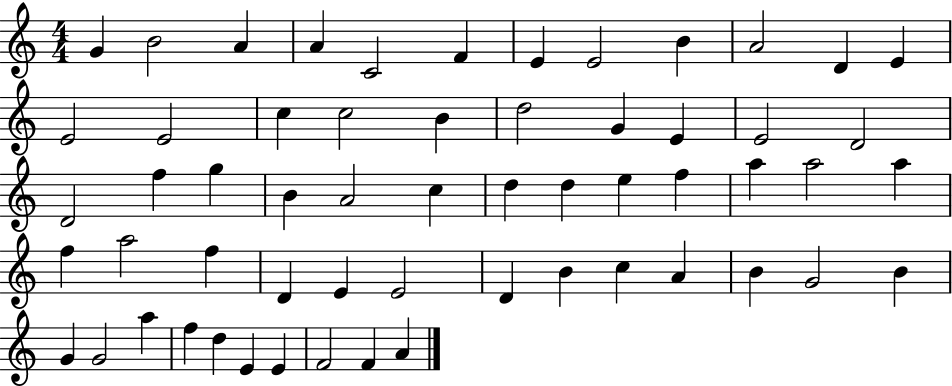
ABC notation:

X:1
T:
M:4/4
L:1/8
K:C
G2 B4 A2 | A2 C4 F2 | E2 E4 B2 | A4 D2 E2 |
E4 E4 | c2 c4 B2 | d4 G2 E2 | E4 D4 |
D4 f2 g2 | B2 A4 c2 | d2 d2 e2 f2 | a2 a4 a2 |
f2 a4 f2 | D2 E2 E4 | D2 B2 c2 A2 | B2 G4 B2 |
G2 G4 a2 | f2 d2 E2 E2 | F4 F2 A2 |]